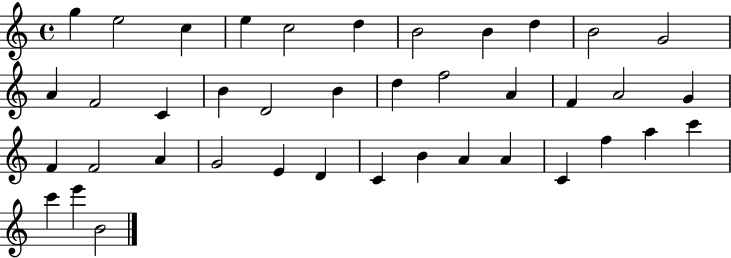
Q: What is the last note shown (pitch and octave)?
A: B4